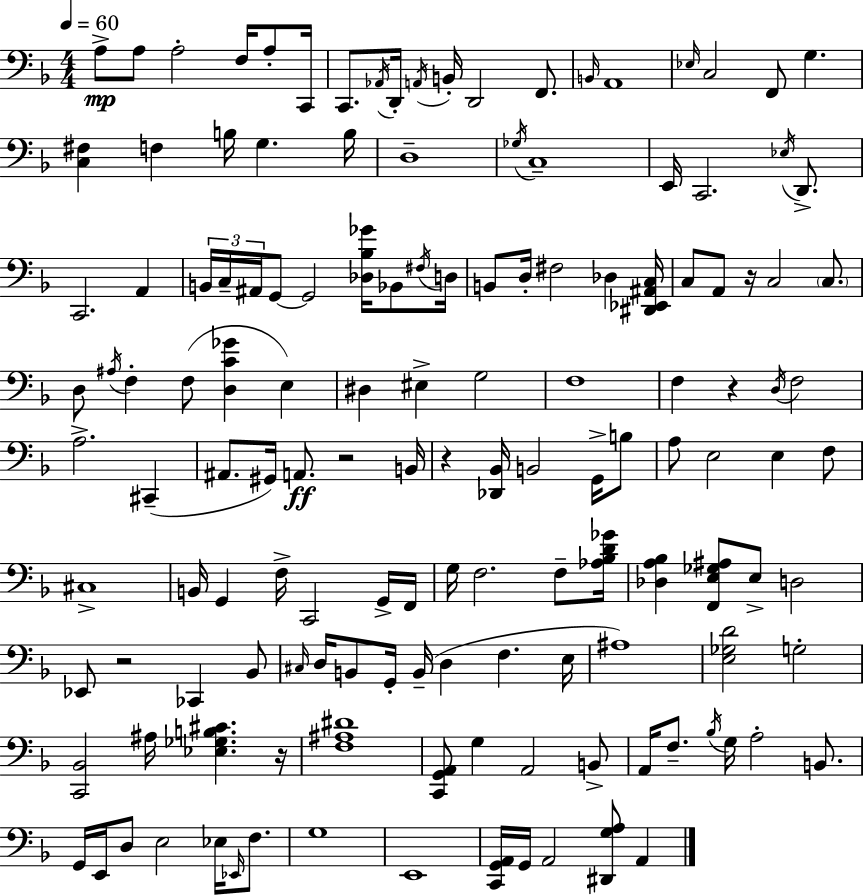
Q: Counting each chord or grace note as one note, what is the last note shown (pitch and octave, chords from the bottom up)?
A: A2